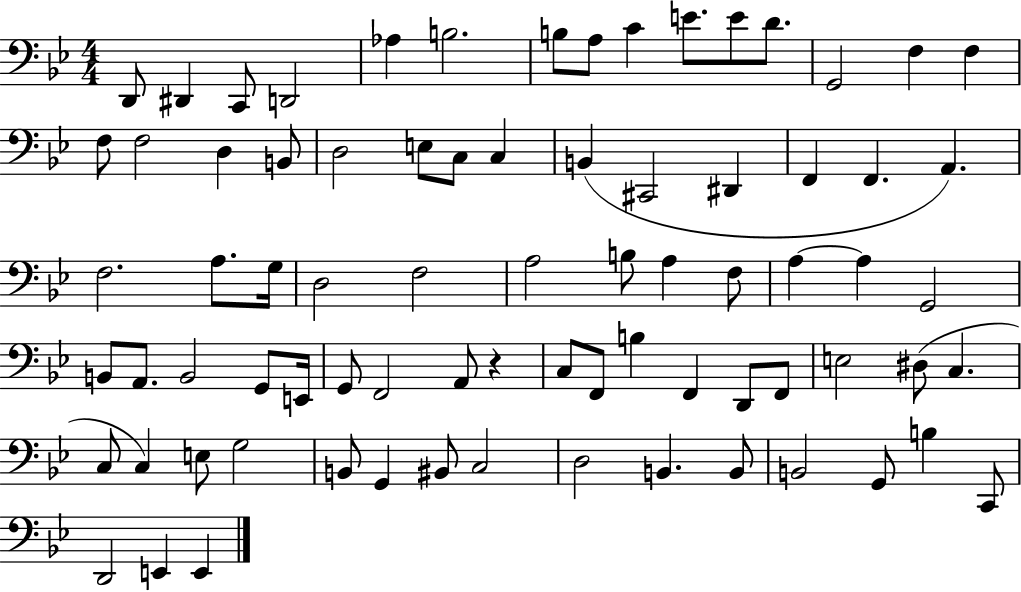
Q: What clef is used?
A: bass